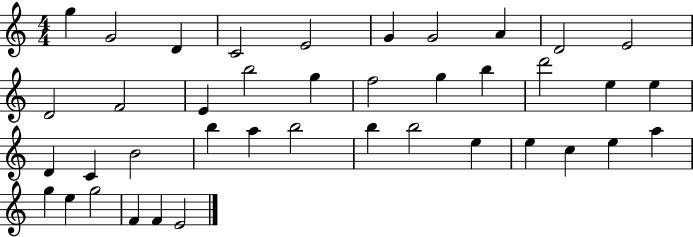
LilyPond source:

{
  \clef treble
  \numericTimeSignature
  \time 4/4
  \key c \major
  g''4 g'2 d'4 | c'2 e'2 | g'4 g'2 a'4 | d'2 e'2 | \break d'2 f'2 | e'4 b''2 g''4 | f''2 g''4 b''4 | d'''2 e''4 e''4 | \break d'4 c'4 b'2 | b''4 a''4 b''2 | b''4 b''2 e''4 | e''4 c''4 e''4 a''4 | \break g''4 e''4 g''2 | f'4 f'4 e'2 | \bar "|."
}